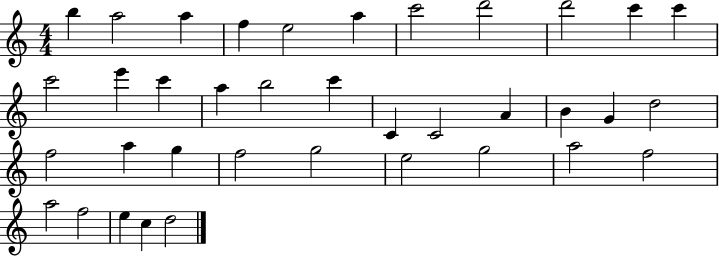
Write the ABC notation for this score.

X:1
T:
M:4/4
L:1/8
K:C
b2 a4 a2 | f2 e4 a2 | c'4 d'4 | d'4 c'2 c'2 |
c'4 e'2 c'2 | a2 b4 c'2 | C2 C4 A2 | B2 G2 d4 |
f4 a2 g2 | f4 g4 | e4 g4 | a4 f4 |
a4 f4 | e2 c2 d4 |]